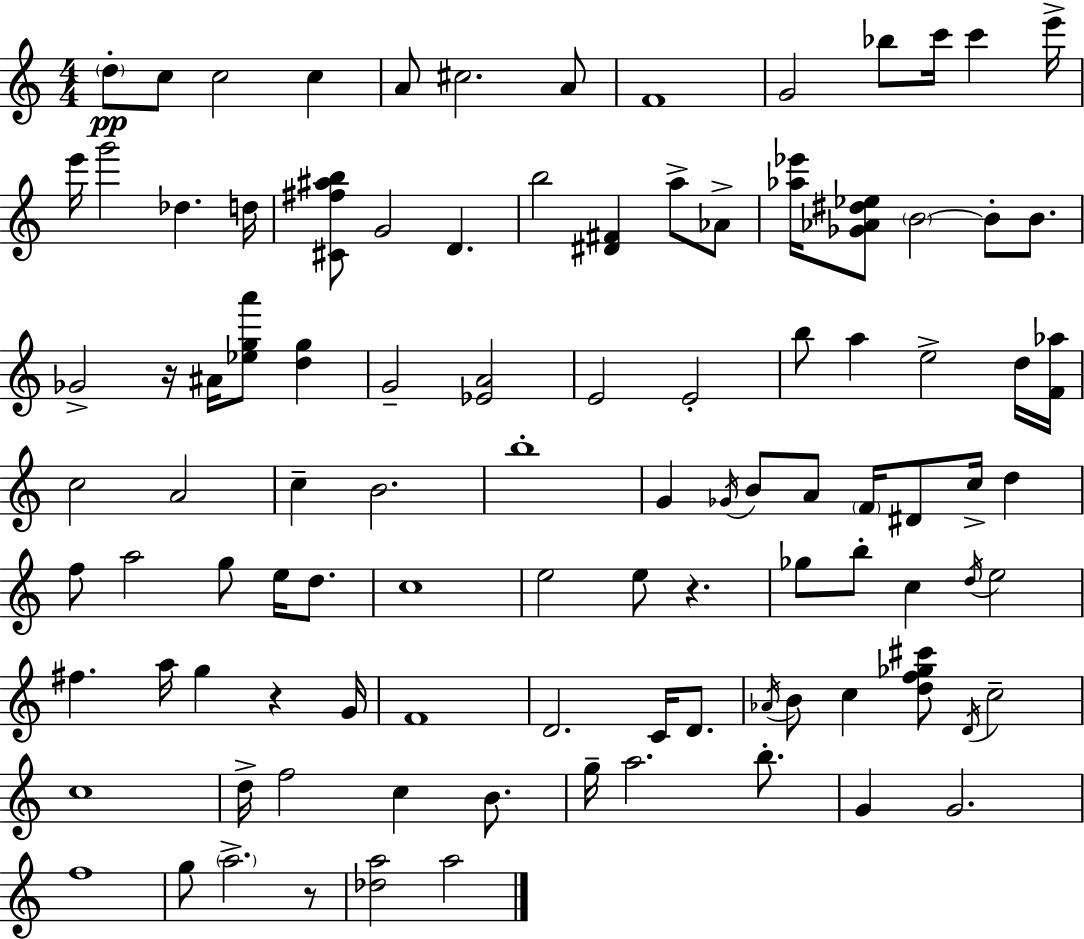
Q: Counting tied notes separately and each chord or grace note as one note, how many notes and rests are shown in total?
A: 101